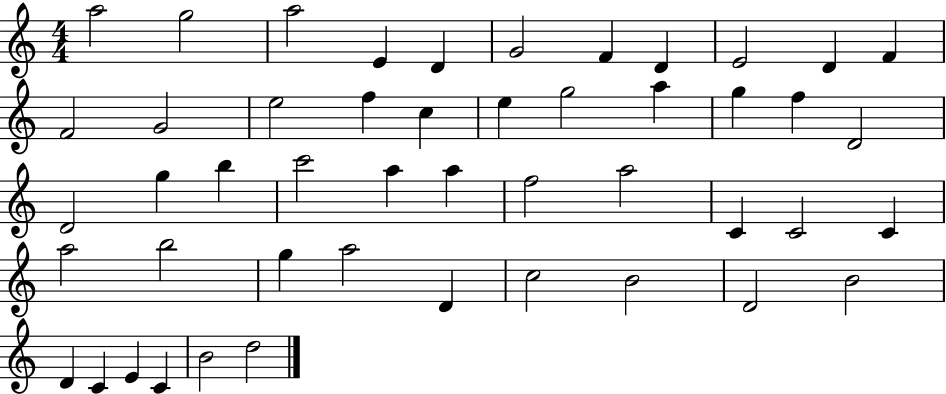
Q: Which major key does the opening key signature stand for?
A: C major